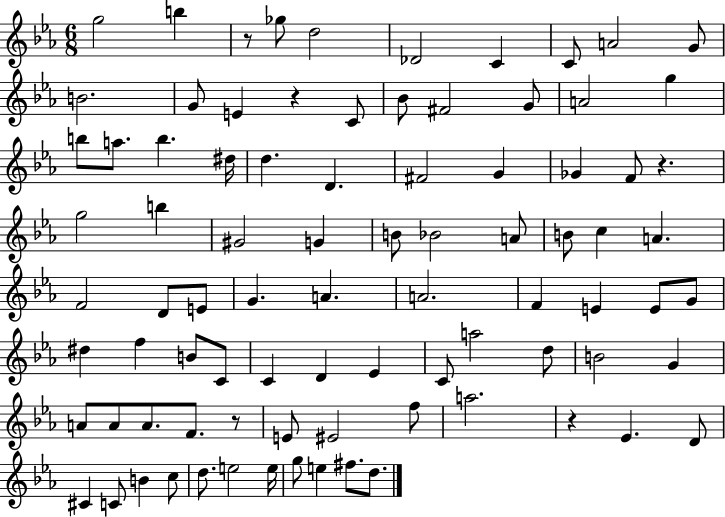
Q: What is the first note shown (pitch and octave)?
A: G5